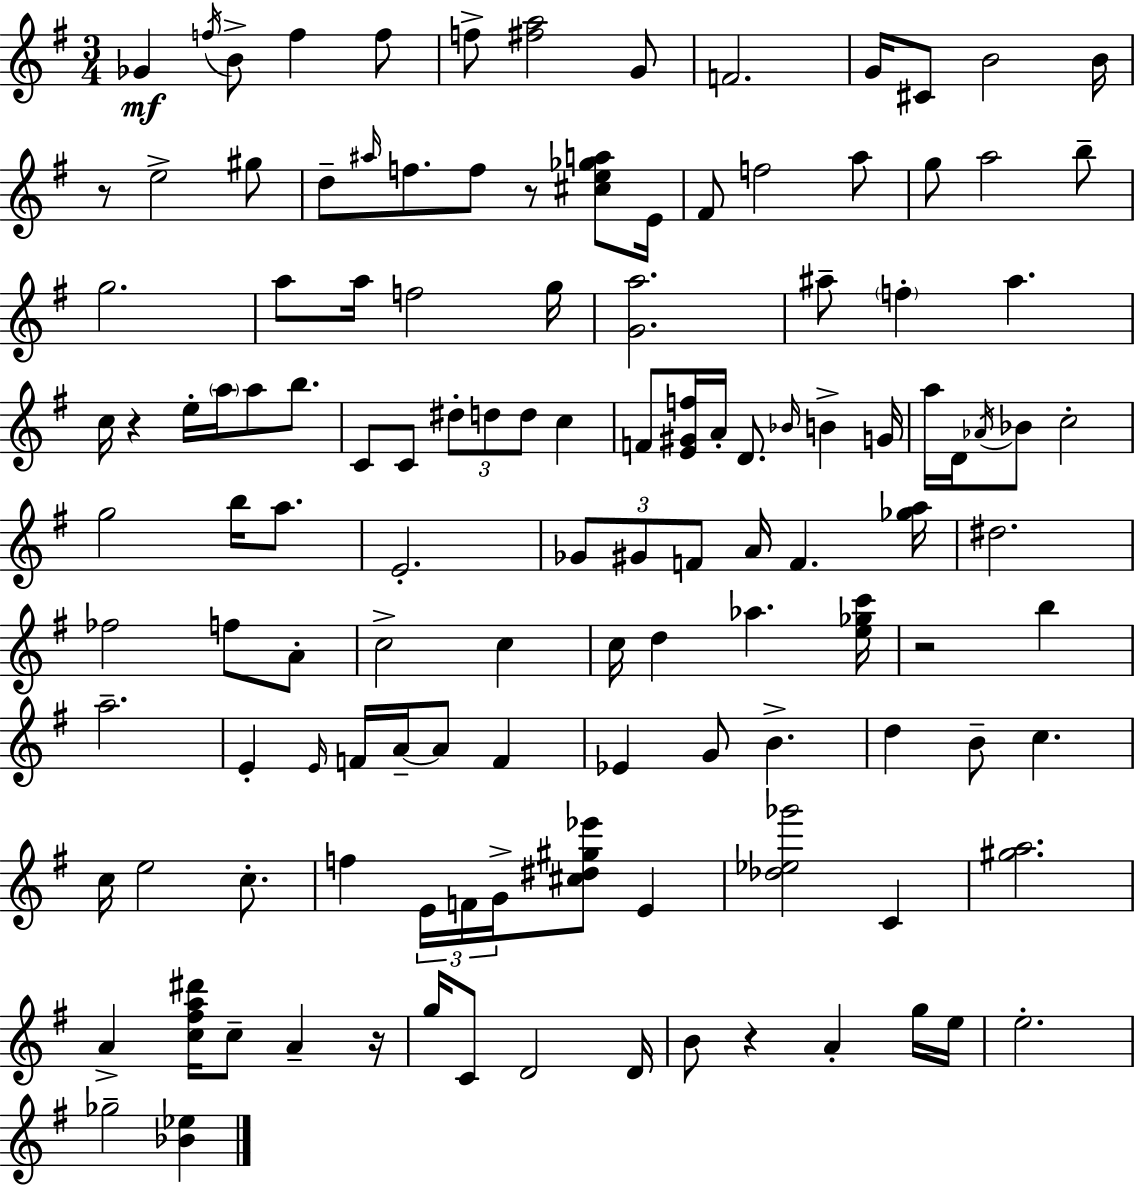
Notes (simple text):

Gb4/q {F5/s} B4/e F5/q F5/e F5/e [F#5,A5]/h G4/e F4/h. G4/s C#4/e B4/h B4/s R/e E5/h G#5/e D5/e {A#5/s} F5/e. F5/e R/e [C#5,E5,Gb5,A5]/e E4/s F#4/e F5/h A5/e G5/e A5/h B5/e G5/h. A5/e A5/s F5/h G5/s [G4,A5]/h. A#5/e F5/q A#5/q. C5/s R/q E5/s A5/s A5/e B5/e. C4/e C4/e 3(D#5/e D5/e D5/e) C5/q F4/e [E4,G#4,F5]/s A4/s D4/e. {Bb4/s} B4/q G4/s A5/s D4/s {Ab4/s} Bb4/e C5/h G5/h B5/s A5/e. E4/h. 3(Gb4/e G#4/e F4/e) A4/s F4/q. [Gb5,A5]/s D#5/h. Fb5/h F5/e A4/e C5/h C5/q C5/s D5/q Ab5/q. [E5,Gb5,C6]/s R/h B5/q A5/h. E4/q {E4/s} F4/s A4/s A4/e F4/q Eb4/q G4/e B4/q. D5/q B4/e C5/q. C5/s E5/h C5/e. F5/q 3(E4/s F4/s G4/s) [C#5,D#5,G#5,Eb6]/e E4/q [Db5,Eb5,Gb6]/h C4/q [G#5,A5]/h. A4/q [C5,F#5,A5,D#6]/s C5/e A4/q R/s G5/s C4/e D4/h D4/s B4/e R/q A4/q G5/s E5/s E5/h. Gb5/h [Bb4,Eb5]/q